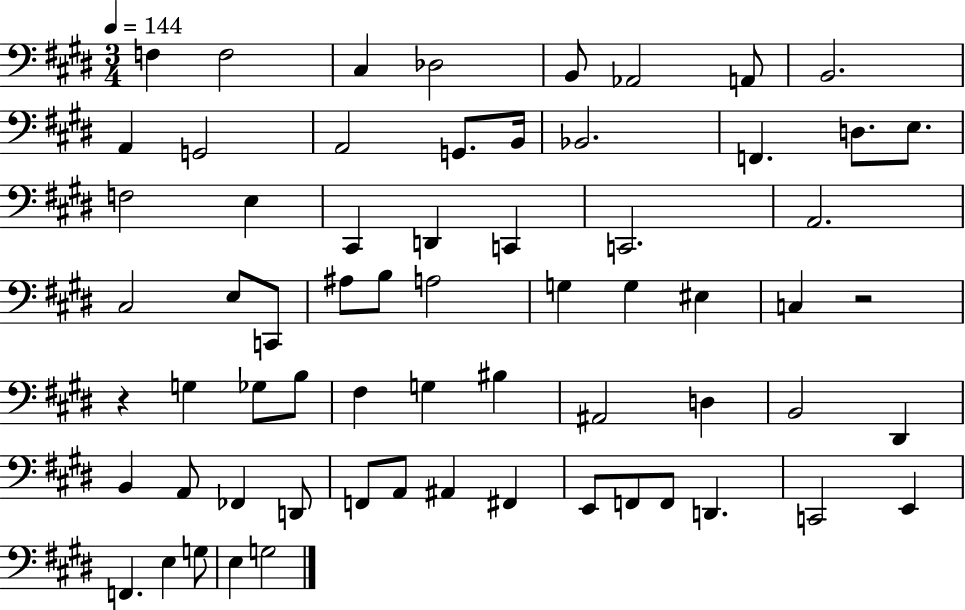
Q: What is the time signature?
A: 3/4